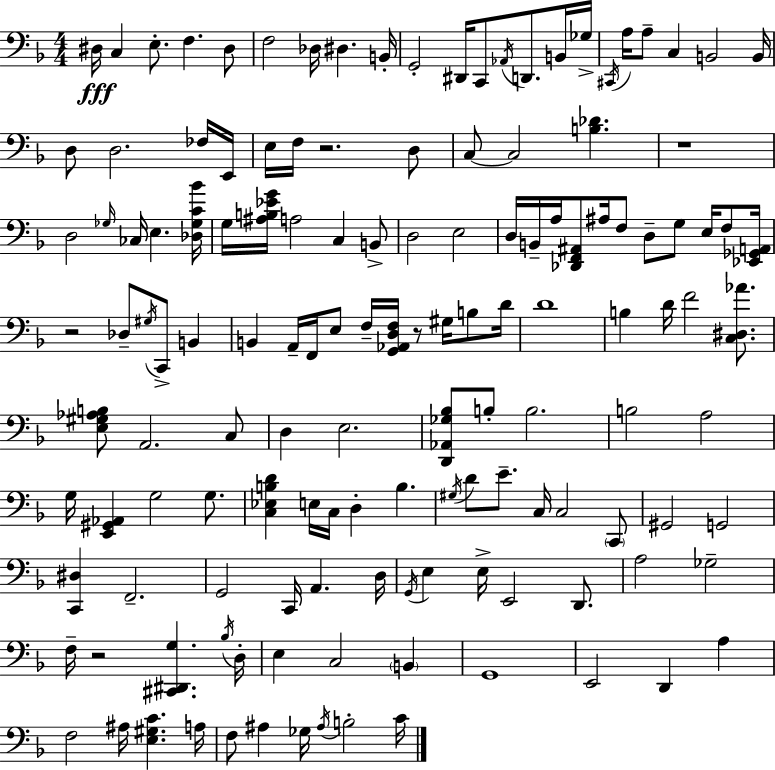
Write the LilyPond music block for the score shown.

{
  \clef bass
  \numericTimeSignature
  \time 4/4
  \key f \major
  dis16\fff c4 e8.-. f4. dis8 | f2 des16 dis4. b,16-. | g,2-. dis,16 c,8 \acciaccatura { aes,16 } d,8. b,16 ges16-> | \acciaccatura { cis,16 } a16 a8-- c4 b,2 b,16 | \break d8 d2. fes16 e,16 | e16 f16 r2. d8 | c8~ c2 <b des'>4. | r1 | \break d2 \grace { ges16 } ces16 e4. <des ges c' bes'>16 | g16 <ais b ees' g'>16 a2 c4 b,8-> | d2 e2 | d16 b,16-- a16 <des, f, ais,>8 ais16 f8 d8-- g8 e16 f8 <ees, ges, a,>16 | \break r2 des8-- \acciaccatura { gis16 } c,8-> b,4 | b,4 a,16-- f,16 e8 f16-- <g, aes, d f>16 r8 gis16 b8 d'16 | d'1 | b4 d'16 f'2 <c dis aes'>8. | \break <e gis aes b>8 a,2. c8 | d4 e2. | <d, aes, ges bes>8 b8-. b2. | b2 a2 | \break g16 <e, gis, aes,>4 g2 g8. | <c ees b d'>4 e16 c16 d4-. b4. | \acciaccatura { gis16 } d'8 e'8.-- c16 c2 \parenthesize c,8 | gis,2 g,2 | \break <c, dis>4 f,2.-- | g,2 c,16 a,4. d16 | \acciaccatura { g,16 } e4 e16-> e,2 d,8. | a2 ges2-- | \break f16-- r2 <cis, dis, g>4. \acciaccatura { bes16 } d16-. | e4 c2 \parenthesize b,4 | g,1 | e,2 d,4 a4 | \break f2 ais16 <e gis c'>4. a16 | f8 ais4 ges16 \acciaccatura { ais16 } b2-. c'16 | \bar "|."
}